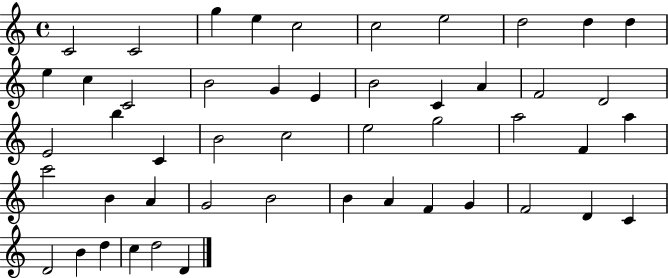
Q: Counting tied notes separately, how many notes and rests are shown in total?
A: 49